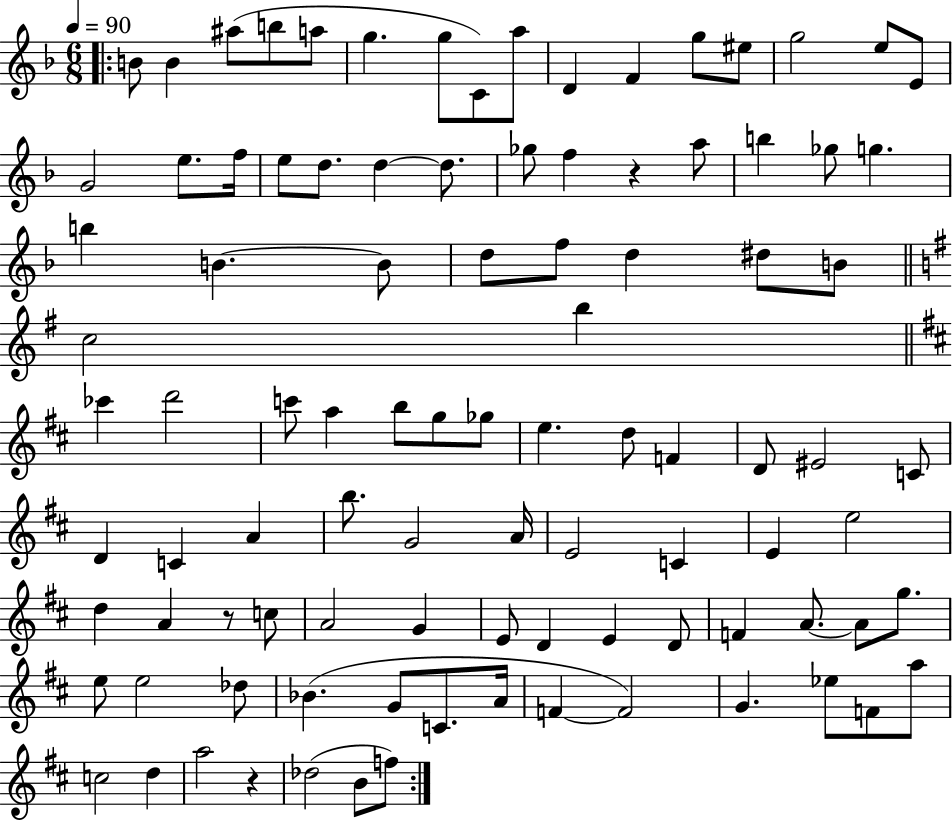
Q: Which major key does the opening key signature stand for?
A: F major